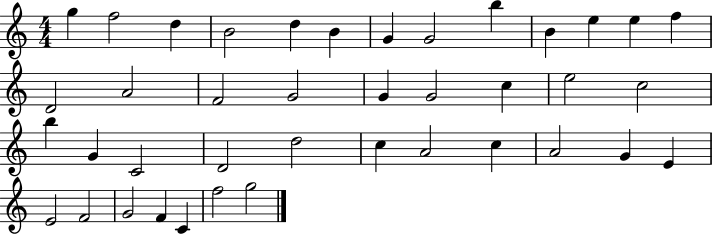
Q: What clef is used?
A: treble